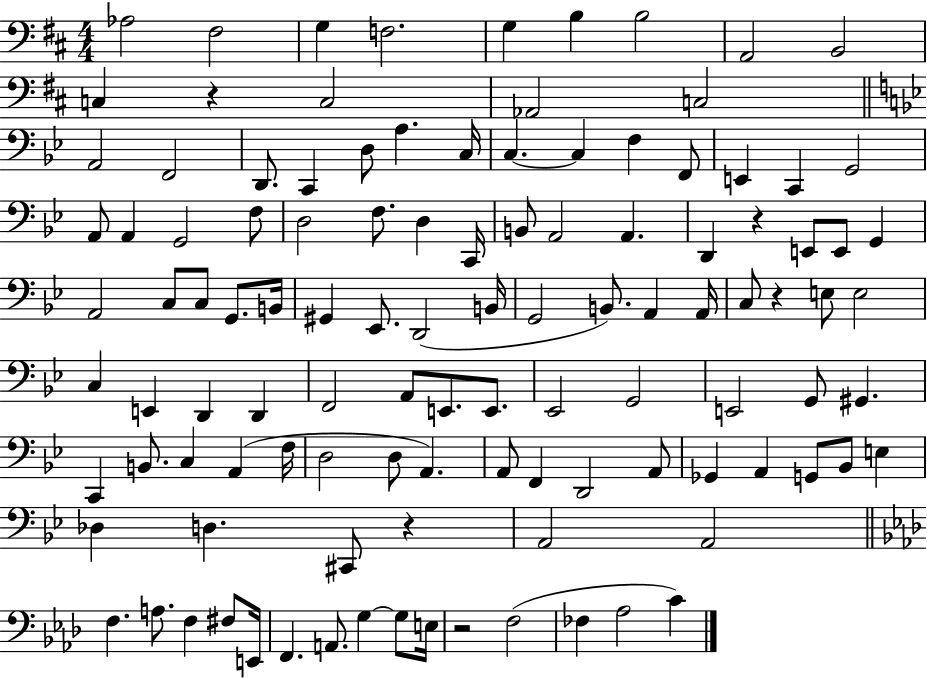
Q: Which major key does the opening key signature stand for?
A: D major